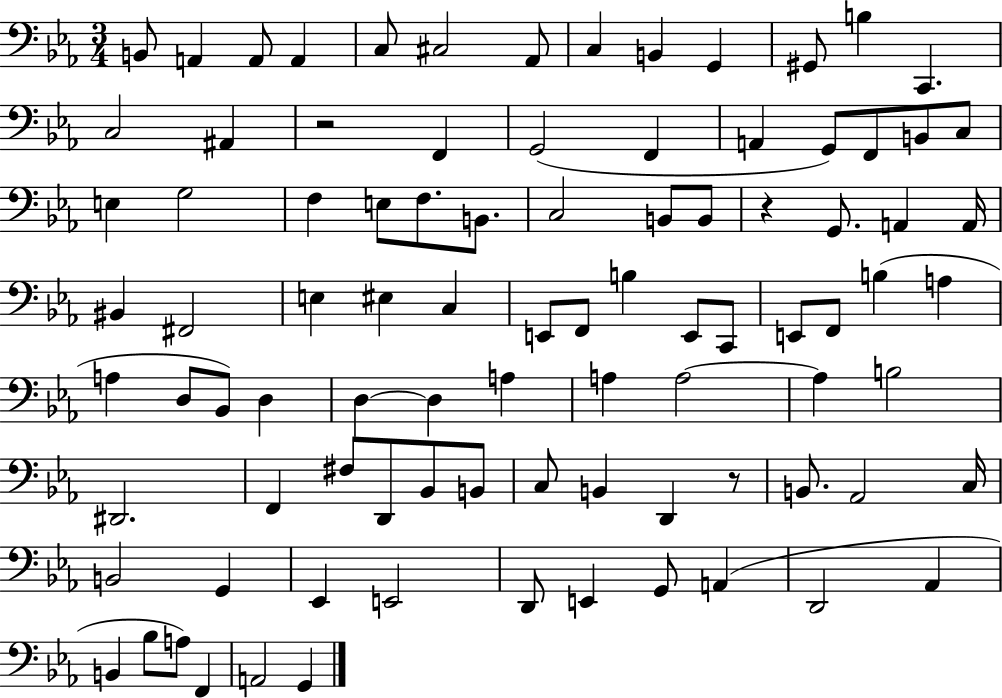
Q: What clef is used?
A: bass